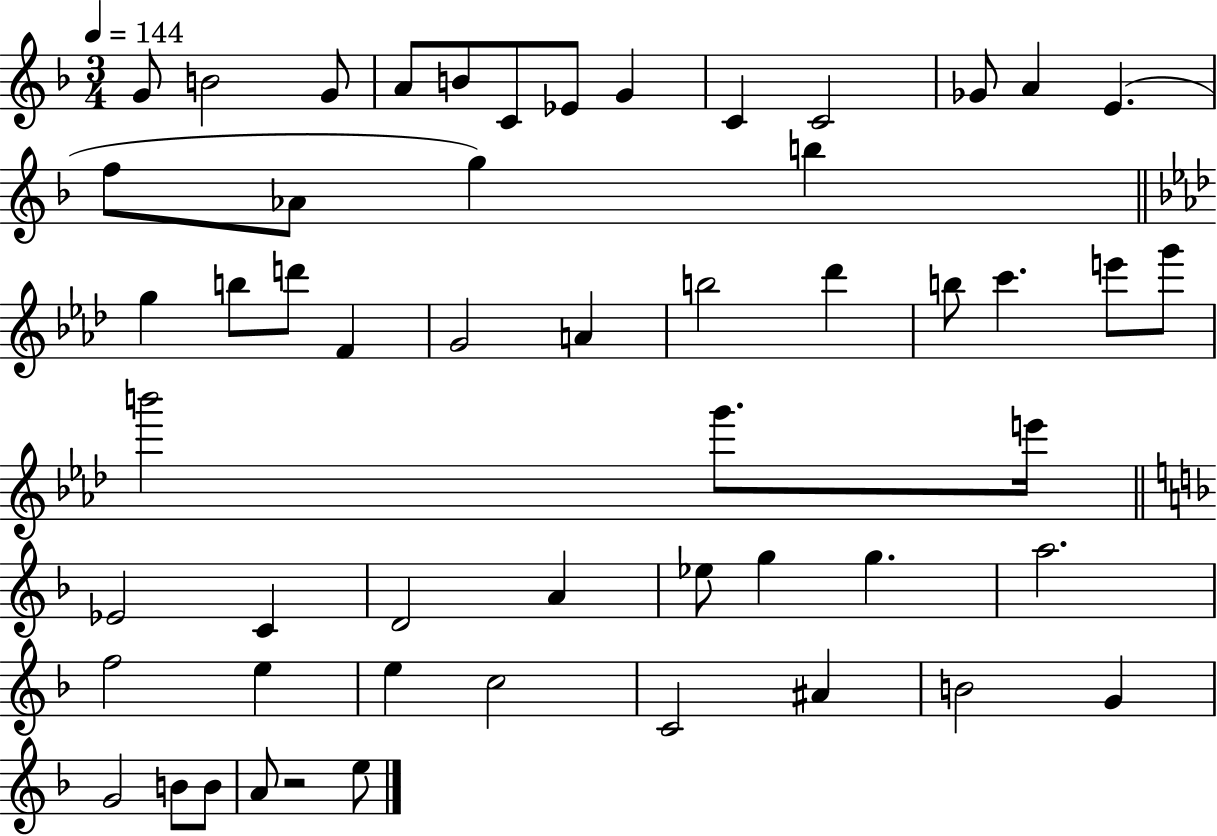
{
  \clef treble
  \numericTimeSignature
  \time 3/4
  \key f \major
  \tempo 4 = 144
  g'8 b'2 g'8 | a'8 b'8 c'8 ees'8 g'4 | c'4 c'2 | ges'8 a'4 e'4.( | \break f''8 aes'8 g''4) b''4 | \bar "||" \break \key aes \major g''4 b''8 d'''8 f'4 | g'2 a'4 | b''2 des'''4 | b''8 c'''4. e'''8 g'''8 | \break b'''2 g'''8. e'''16 | \bar "||" \break \key f \major ees'2 c'4 | d'2 a'4 | ees''8 g''4 g''4. | a''2. | \break f''2 e''4 | e''4 c''2 | c'2 ais'4 | b'2 g'4 | \break g'2 b'8 b'8 | a'8 r2 e''8 | \bar "|."
}